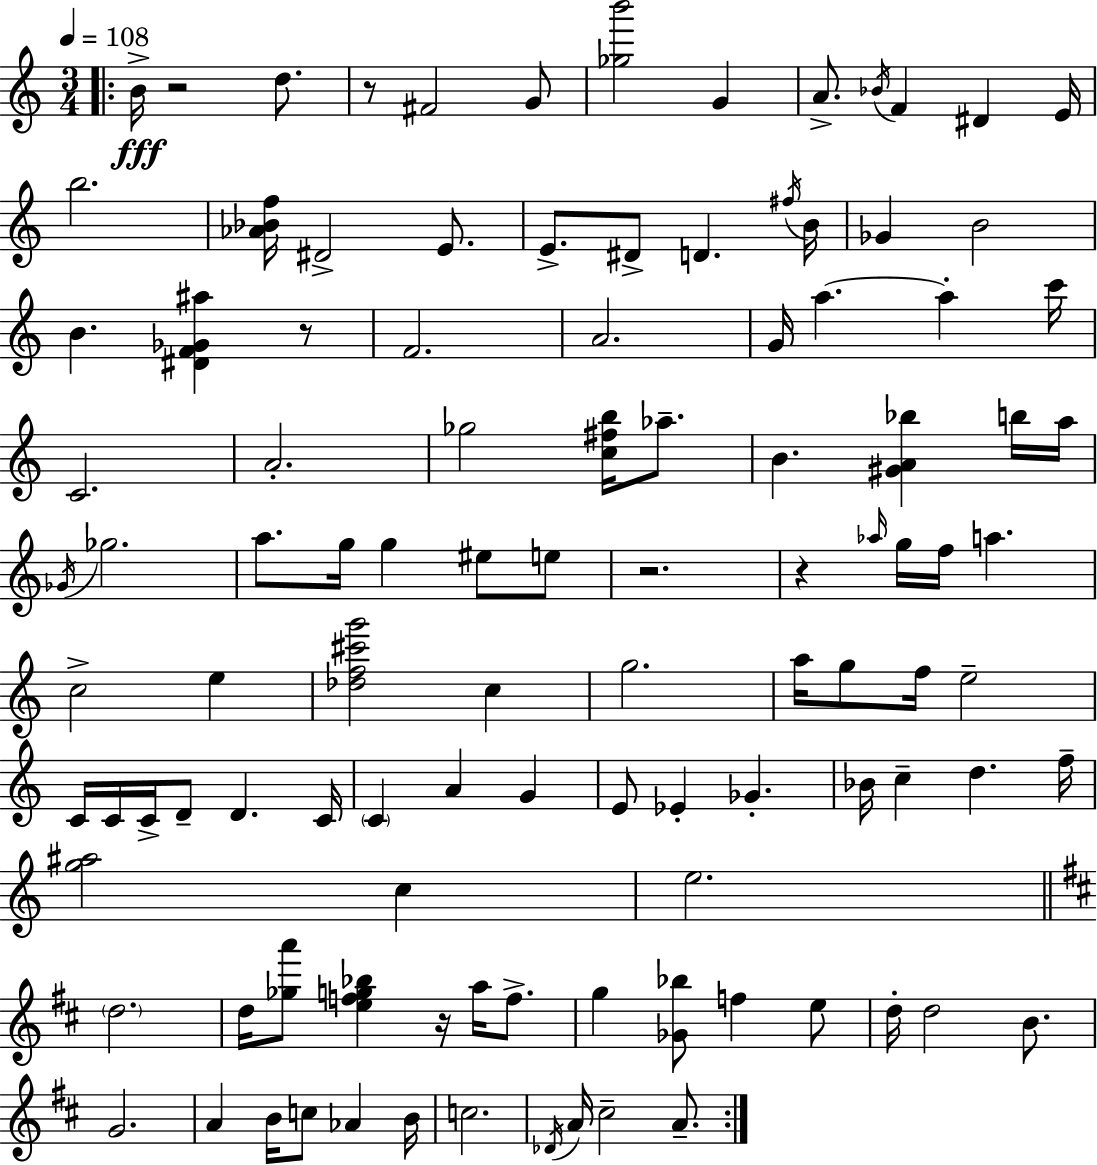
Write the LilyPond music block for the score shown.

{
  \clef treble
  \numericTimeSignature
  \time 3/4
  \key a \minor
  \tempo 4 = 108
  \repeat volta 2 { \bar ".|:" b'16->\fff r2 d''8. | r8 fis'2 g'8 | <ges'' b'''>2 g'4 | a'8.-> \acciaccatura { bes'16 } f'4 dis'4 e'16 | \break b''2. | <aes' bes' f''>16 dis'2-> e'8. | e'8.-> dis'8-> d'4. \acciaccatura { fis''16 } b'16 | ges'4 b'2 | \break b'4. <dis' f' ges' ais''>4 r8 | f'2. | a'2. | g'16 a''4.~ a''4-. c'''16 | \break c'2. | a'2.-. | ges''2 <c'' fis'' b''>16 aes''8.-- | b'4. <gis' a' bes''>4 b''16 a''16 | \break \acciaccatura { ges'16 } ges''2. | a''8. g''16 g''4 eis''8 e''8 | r2. | r4 \grace { aes''16 } g''16 f''16 a''4. | \break c''2-> e''4 | <des'' f'' cis''' g'''>2 c''4 | g''2. | a''16 g''8 f''16 e''2-- | \break c'16 c'16 c'16-> d'8-- d'4. c'16 | \parenthesize c'4 a'4 g'4 | e'8 ees'4-. ges'4.-. | bes'16 c''4-- d''4. f''16-- | \break <g'' ais''>2 c''4 | e''2. | \bar "||" \break \key d \major \parenthesize d''2. | d''16 <ges'' a'''>8 <e'' f'' g'' bes''>4 r16 a''16 f''8.-> | g''4 <ges' bes''>8 f''4 e''8 | d''16-. d''2 b'8. | \break g'2. | a'4 b'16 c''8 aes'4 b'16 | c''2. | \acciaccatura { des'16 } a'16 cis''2-- a'8.-- | \break }
}